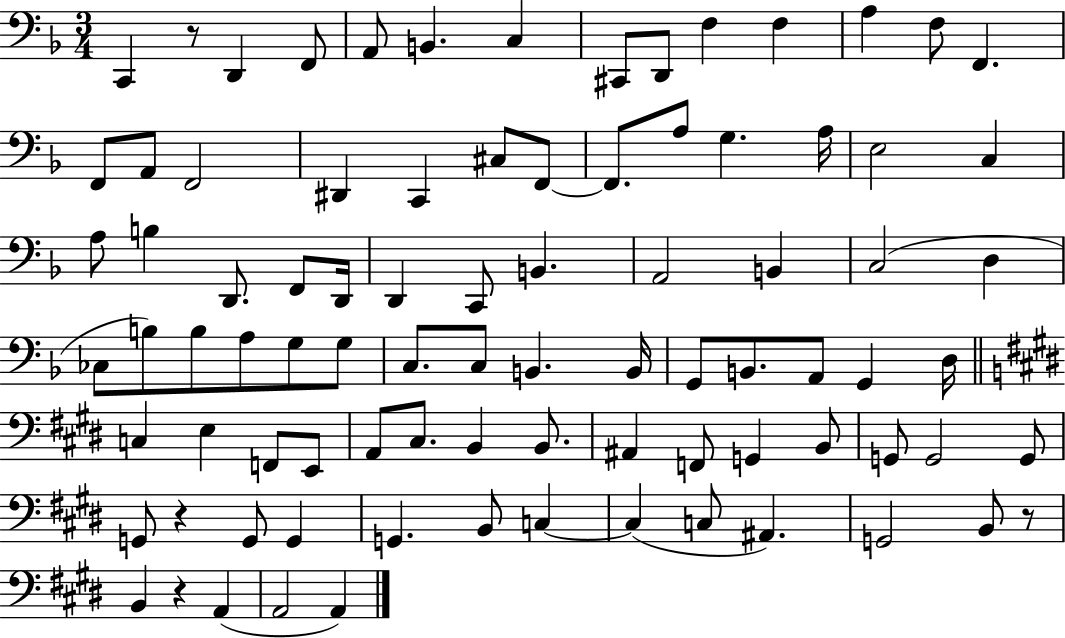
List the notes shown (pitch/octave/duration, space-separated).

C2/q R/e D2/q F2/e A2/e B2/q. C3/q C#2/e D2/e F3/q F3/q A3/q F3/e F2/q. F2/e A2/e F2/h D#2/q C2/q C#3/e F2/e F2/e. A3/e G3/q. A3/s E3/h C3/q A3/e B3/q D2/e. F2/e D2/s D2/q C2/e B2/q. A2/h B2/q C3/h D3/q Cb3/e B3/e B3/e A3/e G3/e G3/e C3/e. C3/e B2/q. B2/s G2/e B2/e. A2/e G2/q D3/s C3/q E3/q F2/e E2/e A2/e C#3/e. B2/q B2/e. A#2/q F2/e G2/q B2/e G2/e G2/h G2/e G2/e R/q G2/e G2/q G2/q. B2/e C3/q C3/q C3/e A#2/q. G2/h B2/e R/e B2/q R/q A2/q A2/h A2/q